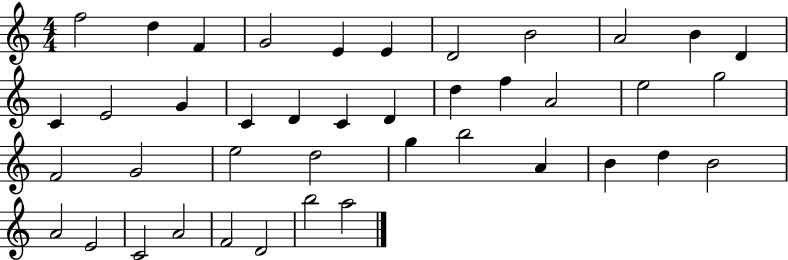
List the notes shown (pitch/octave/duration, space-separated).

F5/h D5/q F4/q G4/h E4/q E4/q D4/h B4/h A4/h B4/q D4/q C4/q E4/h G4/q C4/q D4/q C4/q D4/q D5/q F5/q A4/h E5/h G5/h F4/h G4/h E5/h D5/h G5/q B5/h A4/q B4/q D5/q B4/h A4/h E4/h C4/h A4/h F4/h D4/h B5/h A5/h